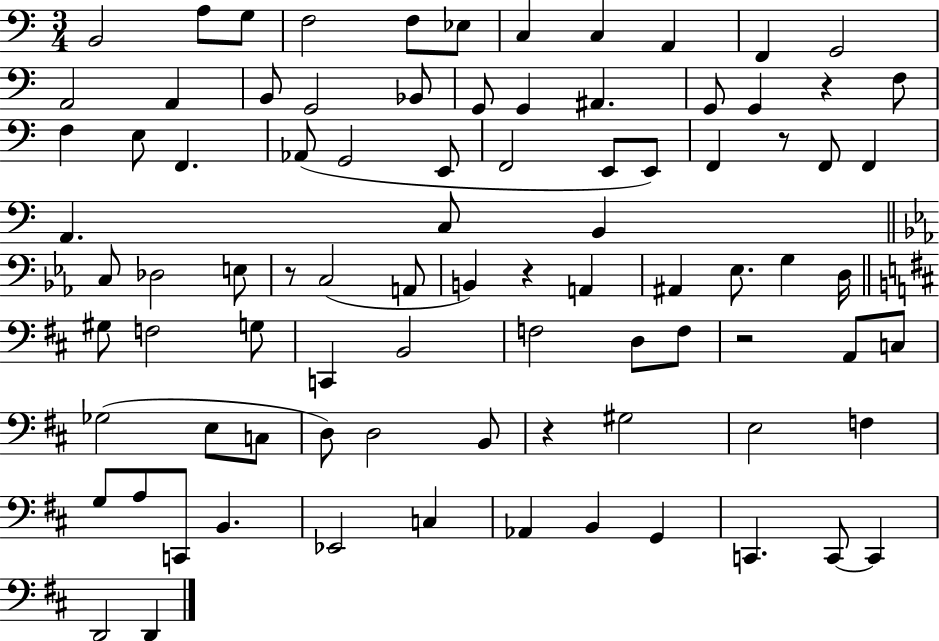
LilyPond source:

{
  \clef bass
  \numericTimeSignature
  \time 3/4
  \key c \major
  b,2 a8 g8 | f2 f8 ees8 | c4 c4 a,4 | f,4 g,2 | \break a,2 a,4 | b,8 g,2 bes,8 | g,8 g,4 ais,4. | g,8 g,4 r4 f8 | \break f4 e8 f,4. | aes,8( g,2 e,8 | f,2 e,8 e,8) | f,4 r8 f,8 f,4 | \break a,4. c8 b,4 | \bar "||" \break \key ees \major c8 des2 e8 | r8 c2( a,8 | b,4) r4 a,4 | ais,4 ees8. g4 d16 | \break \bar "||" \break \key b \minor gis8 f2 g8 | c,4 b,2 | f2 d8 f8 | r2 a,8 c8 | \break ges2( e8 c8 | d8) d2 b,8 | r4 gis2 | e2 f4 | \break g8 a8 c,8 b,4. | ees,2 c4 | aes,4 b,4 g,4 | c,4. c,8~ c,4 | \break d,2 d,4 | \bar "|."
}